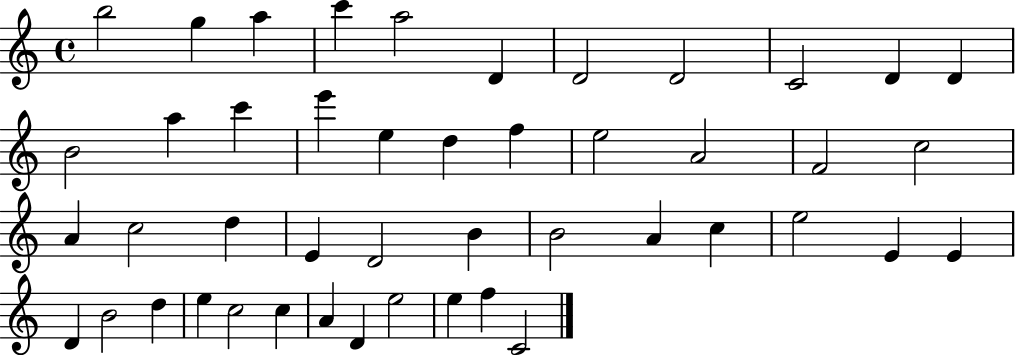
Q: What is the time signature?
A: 4/4